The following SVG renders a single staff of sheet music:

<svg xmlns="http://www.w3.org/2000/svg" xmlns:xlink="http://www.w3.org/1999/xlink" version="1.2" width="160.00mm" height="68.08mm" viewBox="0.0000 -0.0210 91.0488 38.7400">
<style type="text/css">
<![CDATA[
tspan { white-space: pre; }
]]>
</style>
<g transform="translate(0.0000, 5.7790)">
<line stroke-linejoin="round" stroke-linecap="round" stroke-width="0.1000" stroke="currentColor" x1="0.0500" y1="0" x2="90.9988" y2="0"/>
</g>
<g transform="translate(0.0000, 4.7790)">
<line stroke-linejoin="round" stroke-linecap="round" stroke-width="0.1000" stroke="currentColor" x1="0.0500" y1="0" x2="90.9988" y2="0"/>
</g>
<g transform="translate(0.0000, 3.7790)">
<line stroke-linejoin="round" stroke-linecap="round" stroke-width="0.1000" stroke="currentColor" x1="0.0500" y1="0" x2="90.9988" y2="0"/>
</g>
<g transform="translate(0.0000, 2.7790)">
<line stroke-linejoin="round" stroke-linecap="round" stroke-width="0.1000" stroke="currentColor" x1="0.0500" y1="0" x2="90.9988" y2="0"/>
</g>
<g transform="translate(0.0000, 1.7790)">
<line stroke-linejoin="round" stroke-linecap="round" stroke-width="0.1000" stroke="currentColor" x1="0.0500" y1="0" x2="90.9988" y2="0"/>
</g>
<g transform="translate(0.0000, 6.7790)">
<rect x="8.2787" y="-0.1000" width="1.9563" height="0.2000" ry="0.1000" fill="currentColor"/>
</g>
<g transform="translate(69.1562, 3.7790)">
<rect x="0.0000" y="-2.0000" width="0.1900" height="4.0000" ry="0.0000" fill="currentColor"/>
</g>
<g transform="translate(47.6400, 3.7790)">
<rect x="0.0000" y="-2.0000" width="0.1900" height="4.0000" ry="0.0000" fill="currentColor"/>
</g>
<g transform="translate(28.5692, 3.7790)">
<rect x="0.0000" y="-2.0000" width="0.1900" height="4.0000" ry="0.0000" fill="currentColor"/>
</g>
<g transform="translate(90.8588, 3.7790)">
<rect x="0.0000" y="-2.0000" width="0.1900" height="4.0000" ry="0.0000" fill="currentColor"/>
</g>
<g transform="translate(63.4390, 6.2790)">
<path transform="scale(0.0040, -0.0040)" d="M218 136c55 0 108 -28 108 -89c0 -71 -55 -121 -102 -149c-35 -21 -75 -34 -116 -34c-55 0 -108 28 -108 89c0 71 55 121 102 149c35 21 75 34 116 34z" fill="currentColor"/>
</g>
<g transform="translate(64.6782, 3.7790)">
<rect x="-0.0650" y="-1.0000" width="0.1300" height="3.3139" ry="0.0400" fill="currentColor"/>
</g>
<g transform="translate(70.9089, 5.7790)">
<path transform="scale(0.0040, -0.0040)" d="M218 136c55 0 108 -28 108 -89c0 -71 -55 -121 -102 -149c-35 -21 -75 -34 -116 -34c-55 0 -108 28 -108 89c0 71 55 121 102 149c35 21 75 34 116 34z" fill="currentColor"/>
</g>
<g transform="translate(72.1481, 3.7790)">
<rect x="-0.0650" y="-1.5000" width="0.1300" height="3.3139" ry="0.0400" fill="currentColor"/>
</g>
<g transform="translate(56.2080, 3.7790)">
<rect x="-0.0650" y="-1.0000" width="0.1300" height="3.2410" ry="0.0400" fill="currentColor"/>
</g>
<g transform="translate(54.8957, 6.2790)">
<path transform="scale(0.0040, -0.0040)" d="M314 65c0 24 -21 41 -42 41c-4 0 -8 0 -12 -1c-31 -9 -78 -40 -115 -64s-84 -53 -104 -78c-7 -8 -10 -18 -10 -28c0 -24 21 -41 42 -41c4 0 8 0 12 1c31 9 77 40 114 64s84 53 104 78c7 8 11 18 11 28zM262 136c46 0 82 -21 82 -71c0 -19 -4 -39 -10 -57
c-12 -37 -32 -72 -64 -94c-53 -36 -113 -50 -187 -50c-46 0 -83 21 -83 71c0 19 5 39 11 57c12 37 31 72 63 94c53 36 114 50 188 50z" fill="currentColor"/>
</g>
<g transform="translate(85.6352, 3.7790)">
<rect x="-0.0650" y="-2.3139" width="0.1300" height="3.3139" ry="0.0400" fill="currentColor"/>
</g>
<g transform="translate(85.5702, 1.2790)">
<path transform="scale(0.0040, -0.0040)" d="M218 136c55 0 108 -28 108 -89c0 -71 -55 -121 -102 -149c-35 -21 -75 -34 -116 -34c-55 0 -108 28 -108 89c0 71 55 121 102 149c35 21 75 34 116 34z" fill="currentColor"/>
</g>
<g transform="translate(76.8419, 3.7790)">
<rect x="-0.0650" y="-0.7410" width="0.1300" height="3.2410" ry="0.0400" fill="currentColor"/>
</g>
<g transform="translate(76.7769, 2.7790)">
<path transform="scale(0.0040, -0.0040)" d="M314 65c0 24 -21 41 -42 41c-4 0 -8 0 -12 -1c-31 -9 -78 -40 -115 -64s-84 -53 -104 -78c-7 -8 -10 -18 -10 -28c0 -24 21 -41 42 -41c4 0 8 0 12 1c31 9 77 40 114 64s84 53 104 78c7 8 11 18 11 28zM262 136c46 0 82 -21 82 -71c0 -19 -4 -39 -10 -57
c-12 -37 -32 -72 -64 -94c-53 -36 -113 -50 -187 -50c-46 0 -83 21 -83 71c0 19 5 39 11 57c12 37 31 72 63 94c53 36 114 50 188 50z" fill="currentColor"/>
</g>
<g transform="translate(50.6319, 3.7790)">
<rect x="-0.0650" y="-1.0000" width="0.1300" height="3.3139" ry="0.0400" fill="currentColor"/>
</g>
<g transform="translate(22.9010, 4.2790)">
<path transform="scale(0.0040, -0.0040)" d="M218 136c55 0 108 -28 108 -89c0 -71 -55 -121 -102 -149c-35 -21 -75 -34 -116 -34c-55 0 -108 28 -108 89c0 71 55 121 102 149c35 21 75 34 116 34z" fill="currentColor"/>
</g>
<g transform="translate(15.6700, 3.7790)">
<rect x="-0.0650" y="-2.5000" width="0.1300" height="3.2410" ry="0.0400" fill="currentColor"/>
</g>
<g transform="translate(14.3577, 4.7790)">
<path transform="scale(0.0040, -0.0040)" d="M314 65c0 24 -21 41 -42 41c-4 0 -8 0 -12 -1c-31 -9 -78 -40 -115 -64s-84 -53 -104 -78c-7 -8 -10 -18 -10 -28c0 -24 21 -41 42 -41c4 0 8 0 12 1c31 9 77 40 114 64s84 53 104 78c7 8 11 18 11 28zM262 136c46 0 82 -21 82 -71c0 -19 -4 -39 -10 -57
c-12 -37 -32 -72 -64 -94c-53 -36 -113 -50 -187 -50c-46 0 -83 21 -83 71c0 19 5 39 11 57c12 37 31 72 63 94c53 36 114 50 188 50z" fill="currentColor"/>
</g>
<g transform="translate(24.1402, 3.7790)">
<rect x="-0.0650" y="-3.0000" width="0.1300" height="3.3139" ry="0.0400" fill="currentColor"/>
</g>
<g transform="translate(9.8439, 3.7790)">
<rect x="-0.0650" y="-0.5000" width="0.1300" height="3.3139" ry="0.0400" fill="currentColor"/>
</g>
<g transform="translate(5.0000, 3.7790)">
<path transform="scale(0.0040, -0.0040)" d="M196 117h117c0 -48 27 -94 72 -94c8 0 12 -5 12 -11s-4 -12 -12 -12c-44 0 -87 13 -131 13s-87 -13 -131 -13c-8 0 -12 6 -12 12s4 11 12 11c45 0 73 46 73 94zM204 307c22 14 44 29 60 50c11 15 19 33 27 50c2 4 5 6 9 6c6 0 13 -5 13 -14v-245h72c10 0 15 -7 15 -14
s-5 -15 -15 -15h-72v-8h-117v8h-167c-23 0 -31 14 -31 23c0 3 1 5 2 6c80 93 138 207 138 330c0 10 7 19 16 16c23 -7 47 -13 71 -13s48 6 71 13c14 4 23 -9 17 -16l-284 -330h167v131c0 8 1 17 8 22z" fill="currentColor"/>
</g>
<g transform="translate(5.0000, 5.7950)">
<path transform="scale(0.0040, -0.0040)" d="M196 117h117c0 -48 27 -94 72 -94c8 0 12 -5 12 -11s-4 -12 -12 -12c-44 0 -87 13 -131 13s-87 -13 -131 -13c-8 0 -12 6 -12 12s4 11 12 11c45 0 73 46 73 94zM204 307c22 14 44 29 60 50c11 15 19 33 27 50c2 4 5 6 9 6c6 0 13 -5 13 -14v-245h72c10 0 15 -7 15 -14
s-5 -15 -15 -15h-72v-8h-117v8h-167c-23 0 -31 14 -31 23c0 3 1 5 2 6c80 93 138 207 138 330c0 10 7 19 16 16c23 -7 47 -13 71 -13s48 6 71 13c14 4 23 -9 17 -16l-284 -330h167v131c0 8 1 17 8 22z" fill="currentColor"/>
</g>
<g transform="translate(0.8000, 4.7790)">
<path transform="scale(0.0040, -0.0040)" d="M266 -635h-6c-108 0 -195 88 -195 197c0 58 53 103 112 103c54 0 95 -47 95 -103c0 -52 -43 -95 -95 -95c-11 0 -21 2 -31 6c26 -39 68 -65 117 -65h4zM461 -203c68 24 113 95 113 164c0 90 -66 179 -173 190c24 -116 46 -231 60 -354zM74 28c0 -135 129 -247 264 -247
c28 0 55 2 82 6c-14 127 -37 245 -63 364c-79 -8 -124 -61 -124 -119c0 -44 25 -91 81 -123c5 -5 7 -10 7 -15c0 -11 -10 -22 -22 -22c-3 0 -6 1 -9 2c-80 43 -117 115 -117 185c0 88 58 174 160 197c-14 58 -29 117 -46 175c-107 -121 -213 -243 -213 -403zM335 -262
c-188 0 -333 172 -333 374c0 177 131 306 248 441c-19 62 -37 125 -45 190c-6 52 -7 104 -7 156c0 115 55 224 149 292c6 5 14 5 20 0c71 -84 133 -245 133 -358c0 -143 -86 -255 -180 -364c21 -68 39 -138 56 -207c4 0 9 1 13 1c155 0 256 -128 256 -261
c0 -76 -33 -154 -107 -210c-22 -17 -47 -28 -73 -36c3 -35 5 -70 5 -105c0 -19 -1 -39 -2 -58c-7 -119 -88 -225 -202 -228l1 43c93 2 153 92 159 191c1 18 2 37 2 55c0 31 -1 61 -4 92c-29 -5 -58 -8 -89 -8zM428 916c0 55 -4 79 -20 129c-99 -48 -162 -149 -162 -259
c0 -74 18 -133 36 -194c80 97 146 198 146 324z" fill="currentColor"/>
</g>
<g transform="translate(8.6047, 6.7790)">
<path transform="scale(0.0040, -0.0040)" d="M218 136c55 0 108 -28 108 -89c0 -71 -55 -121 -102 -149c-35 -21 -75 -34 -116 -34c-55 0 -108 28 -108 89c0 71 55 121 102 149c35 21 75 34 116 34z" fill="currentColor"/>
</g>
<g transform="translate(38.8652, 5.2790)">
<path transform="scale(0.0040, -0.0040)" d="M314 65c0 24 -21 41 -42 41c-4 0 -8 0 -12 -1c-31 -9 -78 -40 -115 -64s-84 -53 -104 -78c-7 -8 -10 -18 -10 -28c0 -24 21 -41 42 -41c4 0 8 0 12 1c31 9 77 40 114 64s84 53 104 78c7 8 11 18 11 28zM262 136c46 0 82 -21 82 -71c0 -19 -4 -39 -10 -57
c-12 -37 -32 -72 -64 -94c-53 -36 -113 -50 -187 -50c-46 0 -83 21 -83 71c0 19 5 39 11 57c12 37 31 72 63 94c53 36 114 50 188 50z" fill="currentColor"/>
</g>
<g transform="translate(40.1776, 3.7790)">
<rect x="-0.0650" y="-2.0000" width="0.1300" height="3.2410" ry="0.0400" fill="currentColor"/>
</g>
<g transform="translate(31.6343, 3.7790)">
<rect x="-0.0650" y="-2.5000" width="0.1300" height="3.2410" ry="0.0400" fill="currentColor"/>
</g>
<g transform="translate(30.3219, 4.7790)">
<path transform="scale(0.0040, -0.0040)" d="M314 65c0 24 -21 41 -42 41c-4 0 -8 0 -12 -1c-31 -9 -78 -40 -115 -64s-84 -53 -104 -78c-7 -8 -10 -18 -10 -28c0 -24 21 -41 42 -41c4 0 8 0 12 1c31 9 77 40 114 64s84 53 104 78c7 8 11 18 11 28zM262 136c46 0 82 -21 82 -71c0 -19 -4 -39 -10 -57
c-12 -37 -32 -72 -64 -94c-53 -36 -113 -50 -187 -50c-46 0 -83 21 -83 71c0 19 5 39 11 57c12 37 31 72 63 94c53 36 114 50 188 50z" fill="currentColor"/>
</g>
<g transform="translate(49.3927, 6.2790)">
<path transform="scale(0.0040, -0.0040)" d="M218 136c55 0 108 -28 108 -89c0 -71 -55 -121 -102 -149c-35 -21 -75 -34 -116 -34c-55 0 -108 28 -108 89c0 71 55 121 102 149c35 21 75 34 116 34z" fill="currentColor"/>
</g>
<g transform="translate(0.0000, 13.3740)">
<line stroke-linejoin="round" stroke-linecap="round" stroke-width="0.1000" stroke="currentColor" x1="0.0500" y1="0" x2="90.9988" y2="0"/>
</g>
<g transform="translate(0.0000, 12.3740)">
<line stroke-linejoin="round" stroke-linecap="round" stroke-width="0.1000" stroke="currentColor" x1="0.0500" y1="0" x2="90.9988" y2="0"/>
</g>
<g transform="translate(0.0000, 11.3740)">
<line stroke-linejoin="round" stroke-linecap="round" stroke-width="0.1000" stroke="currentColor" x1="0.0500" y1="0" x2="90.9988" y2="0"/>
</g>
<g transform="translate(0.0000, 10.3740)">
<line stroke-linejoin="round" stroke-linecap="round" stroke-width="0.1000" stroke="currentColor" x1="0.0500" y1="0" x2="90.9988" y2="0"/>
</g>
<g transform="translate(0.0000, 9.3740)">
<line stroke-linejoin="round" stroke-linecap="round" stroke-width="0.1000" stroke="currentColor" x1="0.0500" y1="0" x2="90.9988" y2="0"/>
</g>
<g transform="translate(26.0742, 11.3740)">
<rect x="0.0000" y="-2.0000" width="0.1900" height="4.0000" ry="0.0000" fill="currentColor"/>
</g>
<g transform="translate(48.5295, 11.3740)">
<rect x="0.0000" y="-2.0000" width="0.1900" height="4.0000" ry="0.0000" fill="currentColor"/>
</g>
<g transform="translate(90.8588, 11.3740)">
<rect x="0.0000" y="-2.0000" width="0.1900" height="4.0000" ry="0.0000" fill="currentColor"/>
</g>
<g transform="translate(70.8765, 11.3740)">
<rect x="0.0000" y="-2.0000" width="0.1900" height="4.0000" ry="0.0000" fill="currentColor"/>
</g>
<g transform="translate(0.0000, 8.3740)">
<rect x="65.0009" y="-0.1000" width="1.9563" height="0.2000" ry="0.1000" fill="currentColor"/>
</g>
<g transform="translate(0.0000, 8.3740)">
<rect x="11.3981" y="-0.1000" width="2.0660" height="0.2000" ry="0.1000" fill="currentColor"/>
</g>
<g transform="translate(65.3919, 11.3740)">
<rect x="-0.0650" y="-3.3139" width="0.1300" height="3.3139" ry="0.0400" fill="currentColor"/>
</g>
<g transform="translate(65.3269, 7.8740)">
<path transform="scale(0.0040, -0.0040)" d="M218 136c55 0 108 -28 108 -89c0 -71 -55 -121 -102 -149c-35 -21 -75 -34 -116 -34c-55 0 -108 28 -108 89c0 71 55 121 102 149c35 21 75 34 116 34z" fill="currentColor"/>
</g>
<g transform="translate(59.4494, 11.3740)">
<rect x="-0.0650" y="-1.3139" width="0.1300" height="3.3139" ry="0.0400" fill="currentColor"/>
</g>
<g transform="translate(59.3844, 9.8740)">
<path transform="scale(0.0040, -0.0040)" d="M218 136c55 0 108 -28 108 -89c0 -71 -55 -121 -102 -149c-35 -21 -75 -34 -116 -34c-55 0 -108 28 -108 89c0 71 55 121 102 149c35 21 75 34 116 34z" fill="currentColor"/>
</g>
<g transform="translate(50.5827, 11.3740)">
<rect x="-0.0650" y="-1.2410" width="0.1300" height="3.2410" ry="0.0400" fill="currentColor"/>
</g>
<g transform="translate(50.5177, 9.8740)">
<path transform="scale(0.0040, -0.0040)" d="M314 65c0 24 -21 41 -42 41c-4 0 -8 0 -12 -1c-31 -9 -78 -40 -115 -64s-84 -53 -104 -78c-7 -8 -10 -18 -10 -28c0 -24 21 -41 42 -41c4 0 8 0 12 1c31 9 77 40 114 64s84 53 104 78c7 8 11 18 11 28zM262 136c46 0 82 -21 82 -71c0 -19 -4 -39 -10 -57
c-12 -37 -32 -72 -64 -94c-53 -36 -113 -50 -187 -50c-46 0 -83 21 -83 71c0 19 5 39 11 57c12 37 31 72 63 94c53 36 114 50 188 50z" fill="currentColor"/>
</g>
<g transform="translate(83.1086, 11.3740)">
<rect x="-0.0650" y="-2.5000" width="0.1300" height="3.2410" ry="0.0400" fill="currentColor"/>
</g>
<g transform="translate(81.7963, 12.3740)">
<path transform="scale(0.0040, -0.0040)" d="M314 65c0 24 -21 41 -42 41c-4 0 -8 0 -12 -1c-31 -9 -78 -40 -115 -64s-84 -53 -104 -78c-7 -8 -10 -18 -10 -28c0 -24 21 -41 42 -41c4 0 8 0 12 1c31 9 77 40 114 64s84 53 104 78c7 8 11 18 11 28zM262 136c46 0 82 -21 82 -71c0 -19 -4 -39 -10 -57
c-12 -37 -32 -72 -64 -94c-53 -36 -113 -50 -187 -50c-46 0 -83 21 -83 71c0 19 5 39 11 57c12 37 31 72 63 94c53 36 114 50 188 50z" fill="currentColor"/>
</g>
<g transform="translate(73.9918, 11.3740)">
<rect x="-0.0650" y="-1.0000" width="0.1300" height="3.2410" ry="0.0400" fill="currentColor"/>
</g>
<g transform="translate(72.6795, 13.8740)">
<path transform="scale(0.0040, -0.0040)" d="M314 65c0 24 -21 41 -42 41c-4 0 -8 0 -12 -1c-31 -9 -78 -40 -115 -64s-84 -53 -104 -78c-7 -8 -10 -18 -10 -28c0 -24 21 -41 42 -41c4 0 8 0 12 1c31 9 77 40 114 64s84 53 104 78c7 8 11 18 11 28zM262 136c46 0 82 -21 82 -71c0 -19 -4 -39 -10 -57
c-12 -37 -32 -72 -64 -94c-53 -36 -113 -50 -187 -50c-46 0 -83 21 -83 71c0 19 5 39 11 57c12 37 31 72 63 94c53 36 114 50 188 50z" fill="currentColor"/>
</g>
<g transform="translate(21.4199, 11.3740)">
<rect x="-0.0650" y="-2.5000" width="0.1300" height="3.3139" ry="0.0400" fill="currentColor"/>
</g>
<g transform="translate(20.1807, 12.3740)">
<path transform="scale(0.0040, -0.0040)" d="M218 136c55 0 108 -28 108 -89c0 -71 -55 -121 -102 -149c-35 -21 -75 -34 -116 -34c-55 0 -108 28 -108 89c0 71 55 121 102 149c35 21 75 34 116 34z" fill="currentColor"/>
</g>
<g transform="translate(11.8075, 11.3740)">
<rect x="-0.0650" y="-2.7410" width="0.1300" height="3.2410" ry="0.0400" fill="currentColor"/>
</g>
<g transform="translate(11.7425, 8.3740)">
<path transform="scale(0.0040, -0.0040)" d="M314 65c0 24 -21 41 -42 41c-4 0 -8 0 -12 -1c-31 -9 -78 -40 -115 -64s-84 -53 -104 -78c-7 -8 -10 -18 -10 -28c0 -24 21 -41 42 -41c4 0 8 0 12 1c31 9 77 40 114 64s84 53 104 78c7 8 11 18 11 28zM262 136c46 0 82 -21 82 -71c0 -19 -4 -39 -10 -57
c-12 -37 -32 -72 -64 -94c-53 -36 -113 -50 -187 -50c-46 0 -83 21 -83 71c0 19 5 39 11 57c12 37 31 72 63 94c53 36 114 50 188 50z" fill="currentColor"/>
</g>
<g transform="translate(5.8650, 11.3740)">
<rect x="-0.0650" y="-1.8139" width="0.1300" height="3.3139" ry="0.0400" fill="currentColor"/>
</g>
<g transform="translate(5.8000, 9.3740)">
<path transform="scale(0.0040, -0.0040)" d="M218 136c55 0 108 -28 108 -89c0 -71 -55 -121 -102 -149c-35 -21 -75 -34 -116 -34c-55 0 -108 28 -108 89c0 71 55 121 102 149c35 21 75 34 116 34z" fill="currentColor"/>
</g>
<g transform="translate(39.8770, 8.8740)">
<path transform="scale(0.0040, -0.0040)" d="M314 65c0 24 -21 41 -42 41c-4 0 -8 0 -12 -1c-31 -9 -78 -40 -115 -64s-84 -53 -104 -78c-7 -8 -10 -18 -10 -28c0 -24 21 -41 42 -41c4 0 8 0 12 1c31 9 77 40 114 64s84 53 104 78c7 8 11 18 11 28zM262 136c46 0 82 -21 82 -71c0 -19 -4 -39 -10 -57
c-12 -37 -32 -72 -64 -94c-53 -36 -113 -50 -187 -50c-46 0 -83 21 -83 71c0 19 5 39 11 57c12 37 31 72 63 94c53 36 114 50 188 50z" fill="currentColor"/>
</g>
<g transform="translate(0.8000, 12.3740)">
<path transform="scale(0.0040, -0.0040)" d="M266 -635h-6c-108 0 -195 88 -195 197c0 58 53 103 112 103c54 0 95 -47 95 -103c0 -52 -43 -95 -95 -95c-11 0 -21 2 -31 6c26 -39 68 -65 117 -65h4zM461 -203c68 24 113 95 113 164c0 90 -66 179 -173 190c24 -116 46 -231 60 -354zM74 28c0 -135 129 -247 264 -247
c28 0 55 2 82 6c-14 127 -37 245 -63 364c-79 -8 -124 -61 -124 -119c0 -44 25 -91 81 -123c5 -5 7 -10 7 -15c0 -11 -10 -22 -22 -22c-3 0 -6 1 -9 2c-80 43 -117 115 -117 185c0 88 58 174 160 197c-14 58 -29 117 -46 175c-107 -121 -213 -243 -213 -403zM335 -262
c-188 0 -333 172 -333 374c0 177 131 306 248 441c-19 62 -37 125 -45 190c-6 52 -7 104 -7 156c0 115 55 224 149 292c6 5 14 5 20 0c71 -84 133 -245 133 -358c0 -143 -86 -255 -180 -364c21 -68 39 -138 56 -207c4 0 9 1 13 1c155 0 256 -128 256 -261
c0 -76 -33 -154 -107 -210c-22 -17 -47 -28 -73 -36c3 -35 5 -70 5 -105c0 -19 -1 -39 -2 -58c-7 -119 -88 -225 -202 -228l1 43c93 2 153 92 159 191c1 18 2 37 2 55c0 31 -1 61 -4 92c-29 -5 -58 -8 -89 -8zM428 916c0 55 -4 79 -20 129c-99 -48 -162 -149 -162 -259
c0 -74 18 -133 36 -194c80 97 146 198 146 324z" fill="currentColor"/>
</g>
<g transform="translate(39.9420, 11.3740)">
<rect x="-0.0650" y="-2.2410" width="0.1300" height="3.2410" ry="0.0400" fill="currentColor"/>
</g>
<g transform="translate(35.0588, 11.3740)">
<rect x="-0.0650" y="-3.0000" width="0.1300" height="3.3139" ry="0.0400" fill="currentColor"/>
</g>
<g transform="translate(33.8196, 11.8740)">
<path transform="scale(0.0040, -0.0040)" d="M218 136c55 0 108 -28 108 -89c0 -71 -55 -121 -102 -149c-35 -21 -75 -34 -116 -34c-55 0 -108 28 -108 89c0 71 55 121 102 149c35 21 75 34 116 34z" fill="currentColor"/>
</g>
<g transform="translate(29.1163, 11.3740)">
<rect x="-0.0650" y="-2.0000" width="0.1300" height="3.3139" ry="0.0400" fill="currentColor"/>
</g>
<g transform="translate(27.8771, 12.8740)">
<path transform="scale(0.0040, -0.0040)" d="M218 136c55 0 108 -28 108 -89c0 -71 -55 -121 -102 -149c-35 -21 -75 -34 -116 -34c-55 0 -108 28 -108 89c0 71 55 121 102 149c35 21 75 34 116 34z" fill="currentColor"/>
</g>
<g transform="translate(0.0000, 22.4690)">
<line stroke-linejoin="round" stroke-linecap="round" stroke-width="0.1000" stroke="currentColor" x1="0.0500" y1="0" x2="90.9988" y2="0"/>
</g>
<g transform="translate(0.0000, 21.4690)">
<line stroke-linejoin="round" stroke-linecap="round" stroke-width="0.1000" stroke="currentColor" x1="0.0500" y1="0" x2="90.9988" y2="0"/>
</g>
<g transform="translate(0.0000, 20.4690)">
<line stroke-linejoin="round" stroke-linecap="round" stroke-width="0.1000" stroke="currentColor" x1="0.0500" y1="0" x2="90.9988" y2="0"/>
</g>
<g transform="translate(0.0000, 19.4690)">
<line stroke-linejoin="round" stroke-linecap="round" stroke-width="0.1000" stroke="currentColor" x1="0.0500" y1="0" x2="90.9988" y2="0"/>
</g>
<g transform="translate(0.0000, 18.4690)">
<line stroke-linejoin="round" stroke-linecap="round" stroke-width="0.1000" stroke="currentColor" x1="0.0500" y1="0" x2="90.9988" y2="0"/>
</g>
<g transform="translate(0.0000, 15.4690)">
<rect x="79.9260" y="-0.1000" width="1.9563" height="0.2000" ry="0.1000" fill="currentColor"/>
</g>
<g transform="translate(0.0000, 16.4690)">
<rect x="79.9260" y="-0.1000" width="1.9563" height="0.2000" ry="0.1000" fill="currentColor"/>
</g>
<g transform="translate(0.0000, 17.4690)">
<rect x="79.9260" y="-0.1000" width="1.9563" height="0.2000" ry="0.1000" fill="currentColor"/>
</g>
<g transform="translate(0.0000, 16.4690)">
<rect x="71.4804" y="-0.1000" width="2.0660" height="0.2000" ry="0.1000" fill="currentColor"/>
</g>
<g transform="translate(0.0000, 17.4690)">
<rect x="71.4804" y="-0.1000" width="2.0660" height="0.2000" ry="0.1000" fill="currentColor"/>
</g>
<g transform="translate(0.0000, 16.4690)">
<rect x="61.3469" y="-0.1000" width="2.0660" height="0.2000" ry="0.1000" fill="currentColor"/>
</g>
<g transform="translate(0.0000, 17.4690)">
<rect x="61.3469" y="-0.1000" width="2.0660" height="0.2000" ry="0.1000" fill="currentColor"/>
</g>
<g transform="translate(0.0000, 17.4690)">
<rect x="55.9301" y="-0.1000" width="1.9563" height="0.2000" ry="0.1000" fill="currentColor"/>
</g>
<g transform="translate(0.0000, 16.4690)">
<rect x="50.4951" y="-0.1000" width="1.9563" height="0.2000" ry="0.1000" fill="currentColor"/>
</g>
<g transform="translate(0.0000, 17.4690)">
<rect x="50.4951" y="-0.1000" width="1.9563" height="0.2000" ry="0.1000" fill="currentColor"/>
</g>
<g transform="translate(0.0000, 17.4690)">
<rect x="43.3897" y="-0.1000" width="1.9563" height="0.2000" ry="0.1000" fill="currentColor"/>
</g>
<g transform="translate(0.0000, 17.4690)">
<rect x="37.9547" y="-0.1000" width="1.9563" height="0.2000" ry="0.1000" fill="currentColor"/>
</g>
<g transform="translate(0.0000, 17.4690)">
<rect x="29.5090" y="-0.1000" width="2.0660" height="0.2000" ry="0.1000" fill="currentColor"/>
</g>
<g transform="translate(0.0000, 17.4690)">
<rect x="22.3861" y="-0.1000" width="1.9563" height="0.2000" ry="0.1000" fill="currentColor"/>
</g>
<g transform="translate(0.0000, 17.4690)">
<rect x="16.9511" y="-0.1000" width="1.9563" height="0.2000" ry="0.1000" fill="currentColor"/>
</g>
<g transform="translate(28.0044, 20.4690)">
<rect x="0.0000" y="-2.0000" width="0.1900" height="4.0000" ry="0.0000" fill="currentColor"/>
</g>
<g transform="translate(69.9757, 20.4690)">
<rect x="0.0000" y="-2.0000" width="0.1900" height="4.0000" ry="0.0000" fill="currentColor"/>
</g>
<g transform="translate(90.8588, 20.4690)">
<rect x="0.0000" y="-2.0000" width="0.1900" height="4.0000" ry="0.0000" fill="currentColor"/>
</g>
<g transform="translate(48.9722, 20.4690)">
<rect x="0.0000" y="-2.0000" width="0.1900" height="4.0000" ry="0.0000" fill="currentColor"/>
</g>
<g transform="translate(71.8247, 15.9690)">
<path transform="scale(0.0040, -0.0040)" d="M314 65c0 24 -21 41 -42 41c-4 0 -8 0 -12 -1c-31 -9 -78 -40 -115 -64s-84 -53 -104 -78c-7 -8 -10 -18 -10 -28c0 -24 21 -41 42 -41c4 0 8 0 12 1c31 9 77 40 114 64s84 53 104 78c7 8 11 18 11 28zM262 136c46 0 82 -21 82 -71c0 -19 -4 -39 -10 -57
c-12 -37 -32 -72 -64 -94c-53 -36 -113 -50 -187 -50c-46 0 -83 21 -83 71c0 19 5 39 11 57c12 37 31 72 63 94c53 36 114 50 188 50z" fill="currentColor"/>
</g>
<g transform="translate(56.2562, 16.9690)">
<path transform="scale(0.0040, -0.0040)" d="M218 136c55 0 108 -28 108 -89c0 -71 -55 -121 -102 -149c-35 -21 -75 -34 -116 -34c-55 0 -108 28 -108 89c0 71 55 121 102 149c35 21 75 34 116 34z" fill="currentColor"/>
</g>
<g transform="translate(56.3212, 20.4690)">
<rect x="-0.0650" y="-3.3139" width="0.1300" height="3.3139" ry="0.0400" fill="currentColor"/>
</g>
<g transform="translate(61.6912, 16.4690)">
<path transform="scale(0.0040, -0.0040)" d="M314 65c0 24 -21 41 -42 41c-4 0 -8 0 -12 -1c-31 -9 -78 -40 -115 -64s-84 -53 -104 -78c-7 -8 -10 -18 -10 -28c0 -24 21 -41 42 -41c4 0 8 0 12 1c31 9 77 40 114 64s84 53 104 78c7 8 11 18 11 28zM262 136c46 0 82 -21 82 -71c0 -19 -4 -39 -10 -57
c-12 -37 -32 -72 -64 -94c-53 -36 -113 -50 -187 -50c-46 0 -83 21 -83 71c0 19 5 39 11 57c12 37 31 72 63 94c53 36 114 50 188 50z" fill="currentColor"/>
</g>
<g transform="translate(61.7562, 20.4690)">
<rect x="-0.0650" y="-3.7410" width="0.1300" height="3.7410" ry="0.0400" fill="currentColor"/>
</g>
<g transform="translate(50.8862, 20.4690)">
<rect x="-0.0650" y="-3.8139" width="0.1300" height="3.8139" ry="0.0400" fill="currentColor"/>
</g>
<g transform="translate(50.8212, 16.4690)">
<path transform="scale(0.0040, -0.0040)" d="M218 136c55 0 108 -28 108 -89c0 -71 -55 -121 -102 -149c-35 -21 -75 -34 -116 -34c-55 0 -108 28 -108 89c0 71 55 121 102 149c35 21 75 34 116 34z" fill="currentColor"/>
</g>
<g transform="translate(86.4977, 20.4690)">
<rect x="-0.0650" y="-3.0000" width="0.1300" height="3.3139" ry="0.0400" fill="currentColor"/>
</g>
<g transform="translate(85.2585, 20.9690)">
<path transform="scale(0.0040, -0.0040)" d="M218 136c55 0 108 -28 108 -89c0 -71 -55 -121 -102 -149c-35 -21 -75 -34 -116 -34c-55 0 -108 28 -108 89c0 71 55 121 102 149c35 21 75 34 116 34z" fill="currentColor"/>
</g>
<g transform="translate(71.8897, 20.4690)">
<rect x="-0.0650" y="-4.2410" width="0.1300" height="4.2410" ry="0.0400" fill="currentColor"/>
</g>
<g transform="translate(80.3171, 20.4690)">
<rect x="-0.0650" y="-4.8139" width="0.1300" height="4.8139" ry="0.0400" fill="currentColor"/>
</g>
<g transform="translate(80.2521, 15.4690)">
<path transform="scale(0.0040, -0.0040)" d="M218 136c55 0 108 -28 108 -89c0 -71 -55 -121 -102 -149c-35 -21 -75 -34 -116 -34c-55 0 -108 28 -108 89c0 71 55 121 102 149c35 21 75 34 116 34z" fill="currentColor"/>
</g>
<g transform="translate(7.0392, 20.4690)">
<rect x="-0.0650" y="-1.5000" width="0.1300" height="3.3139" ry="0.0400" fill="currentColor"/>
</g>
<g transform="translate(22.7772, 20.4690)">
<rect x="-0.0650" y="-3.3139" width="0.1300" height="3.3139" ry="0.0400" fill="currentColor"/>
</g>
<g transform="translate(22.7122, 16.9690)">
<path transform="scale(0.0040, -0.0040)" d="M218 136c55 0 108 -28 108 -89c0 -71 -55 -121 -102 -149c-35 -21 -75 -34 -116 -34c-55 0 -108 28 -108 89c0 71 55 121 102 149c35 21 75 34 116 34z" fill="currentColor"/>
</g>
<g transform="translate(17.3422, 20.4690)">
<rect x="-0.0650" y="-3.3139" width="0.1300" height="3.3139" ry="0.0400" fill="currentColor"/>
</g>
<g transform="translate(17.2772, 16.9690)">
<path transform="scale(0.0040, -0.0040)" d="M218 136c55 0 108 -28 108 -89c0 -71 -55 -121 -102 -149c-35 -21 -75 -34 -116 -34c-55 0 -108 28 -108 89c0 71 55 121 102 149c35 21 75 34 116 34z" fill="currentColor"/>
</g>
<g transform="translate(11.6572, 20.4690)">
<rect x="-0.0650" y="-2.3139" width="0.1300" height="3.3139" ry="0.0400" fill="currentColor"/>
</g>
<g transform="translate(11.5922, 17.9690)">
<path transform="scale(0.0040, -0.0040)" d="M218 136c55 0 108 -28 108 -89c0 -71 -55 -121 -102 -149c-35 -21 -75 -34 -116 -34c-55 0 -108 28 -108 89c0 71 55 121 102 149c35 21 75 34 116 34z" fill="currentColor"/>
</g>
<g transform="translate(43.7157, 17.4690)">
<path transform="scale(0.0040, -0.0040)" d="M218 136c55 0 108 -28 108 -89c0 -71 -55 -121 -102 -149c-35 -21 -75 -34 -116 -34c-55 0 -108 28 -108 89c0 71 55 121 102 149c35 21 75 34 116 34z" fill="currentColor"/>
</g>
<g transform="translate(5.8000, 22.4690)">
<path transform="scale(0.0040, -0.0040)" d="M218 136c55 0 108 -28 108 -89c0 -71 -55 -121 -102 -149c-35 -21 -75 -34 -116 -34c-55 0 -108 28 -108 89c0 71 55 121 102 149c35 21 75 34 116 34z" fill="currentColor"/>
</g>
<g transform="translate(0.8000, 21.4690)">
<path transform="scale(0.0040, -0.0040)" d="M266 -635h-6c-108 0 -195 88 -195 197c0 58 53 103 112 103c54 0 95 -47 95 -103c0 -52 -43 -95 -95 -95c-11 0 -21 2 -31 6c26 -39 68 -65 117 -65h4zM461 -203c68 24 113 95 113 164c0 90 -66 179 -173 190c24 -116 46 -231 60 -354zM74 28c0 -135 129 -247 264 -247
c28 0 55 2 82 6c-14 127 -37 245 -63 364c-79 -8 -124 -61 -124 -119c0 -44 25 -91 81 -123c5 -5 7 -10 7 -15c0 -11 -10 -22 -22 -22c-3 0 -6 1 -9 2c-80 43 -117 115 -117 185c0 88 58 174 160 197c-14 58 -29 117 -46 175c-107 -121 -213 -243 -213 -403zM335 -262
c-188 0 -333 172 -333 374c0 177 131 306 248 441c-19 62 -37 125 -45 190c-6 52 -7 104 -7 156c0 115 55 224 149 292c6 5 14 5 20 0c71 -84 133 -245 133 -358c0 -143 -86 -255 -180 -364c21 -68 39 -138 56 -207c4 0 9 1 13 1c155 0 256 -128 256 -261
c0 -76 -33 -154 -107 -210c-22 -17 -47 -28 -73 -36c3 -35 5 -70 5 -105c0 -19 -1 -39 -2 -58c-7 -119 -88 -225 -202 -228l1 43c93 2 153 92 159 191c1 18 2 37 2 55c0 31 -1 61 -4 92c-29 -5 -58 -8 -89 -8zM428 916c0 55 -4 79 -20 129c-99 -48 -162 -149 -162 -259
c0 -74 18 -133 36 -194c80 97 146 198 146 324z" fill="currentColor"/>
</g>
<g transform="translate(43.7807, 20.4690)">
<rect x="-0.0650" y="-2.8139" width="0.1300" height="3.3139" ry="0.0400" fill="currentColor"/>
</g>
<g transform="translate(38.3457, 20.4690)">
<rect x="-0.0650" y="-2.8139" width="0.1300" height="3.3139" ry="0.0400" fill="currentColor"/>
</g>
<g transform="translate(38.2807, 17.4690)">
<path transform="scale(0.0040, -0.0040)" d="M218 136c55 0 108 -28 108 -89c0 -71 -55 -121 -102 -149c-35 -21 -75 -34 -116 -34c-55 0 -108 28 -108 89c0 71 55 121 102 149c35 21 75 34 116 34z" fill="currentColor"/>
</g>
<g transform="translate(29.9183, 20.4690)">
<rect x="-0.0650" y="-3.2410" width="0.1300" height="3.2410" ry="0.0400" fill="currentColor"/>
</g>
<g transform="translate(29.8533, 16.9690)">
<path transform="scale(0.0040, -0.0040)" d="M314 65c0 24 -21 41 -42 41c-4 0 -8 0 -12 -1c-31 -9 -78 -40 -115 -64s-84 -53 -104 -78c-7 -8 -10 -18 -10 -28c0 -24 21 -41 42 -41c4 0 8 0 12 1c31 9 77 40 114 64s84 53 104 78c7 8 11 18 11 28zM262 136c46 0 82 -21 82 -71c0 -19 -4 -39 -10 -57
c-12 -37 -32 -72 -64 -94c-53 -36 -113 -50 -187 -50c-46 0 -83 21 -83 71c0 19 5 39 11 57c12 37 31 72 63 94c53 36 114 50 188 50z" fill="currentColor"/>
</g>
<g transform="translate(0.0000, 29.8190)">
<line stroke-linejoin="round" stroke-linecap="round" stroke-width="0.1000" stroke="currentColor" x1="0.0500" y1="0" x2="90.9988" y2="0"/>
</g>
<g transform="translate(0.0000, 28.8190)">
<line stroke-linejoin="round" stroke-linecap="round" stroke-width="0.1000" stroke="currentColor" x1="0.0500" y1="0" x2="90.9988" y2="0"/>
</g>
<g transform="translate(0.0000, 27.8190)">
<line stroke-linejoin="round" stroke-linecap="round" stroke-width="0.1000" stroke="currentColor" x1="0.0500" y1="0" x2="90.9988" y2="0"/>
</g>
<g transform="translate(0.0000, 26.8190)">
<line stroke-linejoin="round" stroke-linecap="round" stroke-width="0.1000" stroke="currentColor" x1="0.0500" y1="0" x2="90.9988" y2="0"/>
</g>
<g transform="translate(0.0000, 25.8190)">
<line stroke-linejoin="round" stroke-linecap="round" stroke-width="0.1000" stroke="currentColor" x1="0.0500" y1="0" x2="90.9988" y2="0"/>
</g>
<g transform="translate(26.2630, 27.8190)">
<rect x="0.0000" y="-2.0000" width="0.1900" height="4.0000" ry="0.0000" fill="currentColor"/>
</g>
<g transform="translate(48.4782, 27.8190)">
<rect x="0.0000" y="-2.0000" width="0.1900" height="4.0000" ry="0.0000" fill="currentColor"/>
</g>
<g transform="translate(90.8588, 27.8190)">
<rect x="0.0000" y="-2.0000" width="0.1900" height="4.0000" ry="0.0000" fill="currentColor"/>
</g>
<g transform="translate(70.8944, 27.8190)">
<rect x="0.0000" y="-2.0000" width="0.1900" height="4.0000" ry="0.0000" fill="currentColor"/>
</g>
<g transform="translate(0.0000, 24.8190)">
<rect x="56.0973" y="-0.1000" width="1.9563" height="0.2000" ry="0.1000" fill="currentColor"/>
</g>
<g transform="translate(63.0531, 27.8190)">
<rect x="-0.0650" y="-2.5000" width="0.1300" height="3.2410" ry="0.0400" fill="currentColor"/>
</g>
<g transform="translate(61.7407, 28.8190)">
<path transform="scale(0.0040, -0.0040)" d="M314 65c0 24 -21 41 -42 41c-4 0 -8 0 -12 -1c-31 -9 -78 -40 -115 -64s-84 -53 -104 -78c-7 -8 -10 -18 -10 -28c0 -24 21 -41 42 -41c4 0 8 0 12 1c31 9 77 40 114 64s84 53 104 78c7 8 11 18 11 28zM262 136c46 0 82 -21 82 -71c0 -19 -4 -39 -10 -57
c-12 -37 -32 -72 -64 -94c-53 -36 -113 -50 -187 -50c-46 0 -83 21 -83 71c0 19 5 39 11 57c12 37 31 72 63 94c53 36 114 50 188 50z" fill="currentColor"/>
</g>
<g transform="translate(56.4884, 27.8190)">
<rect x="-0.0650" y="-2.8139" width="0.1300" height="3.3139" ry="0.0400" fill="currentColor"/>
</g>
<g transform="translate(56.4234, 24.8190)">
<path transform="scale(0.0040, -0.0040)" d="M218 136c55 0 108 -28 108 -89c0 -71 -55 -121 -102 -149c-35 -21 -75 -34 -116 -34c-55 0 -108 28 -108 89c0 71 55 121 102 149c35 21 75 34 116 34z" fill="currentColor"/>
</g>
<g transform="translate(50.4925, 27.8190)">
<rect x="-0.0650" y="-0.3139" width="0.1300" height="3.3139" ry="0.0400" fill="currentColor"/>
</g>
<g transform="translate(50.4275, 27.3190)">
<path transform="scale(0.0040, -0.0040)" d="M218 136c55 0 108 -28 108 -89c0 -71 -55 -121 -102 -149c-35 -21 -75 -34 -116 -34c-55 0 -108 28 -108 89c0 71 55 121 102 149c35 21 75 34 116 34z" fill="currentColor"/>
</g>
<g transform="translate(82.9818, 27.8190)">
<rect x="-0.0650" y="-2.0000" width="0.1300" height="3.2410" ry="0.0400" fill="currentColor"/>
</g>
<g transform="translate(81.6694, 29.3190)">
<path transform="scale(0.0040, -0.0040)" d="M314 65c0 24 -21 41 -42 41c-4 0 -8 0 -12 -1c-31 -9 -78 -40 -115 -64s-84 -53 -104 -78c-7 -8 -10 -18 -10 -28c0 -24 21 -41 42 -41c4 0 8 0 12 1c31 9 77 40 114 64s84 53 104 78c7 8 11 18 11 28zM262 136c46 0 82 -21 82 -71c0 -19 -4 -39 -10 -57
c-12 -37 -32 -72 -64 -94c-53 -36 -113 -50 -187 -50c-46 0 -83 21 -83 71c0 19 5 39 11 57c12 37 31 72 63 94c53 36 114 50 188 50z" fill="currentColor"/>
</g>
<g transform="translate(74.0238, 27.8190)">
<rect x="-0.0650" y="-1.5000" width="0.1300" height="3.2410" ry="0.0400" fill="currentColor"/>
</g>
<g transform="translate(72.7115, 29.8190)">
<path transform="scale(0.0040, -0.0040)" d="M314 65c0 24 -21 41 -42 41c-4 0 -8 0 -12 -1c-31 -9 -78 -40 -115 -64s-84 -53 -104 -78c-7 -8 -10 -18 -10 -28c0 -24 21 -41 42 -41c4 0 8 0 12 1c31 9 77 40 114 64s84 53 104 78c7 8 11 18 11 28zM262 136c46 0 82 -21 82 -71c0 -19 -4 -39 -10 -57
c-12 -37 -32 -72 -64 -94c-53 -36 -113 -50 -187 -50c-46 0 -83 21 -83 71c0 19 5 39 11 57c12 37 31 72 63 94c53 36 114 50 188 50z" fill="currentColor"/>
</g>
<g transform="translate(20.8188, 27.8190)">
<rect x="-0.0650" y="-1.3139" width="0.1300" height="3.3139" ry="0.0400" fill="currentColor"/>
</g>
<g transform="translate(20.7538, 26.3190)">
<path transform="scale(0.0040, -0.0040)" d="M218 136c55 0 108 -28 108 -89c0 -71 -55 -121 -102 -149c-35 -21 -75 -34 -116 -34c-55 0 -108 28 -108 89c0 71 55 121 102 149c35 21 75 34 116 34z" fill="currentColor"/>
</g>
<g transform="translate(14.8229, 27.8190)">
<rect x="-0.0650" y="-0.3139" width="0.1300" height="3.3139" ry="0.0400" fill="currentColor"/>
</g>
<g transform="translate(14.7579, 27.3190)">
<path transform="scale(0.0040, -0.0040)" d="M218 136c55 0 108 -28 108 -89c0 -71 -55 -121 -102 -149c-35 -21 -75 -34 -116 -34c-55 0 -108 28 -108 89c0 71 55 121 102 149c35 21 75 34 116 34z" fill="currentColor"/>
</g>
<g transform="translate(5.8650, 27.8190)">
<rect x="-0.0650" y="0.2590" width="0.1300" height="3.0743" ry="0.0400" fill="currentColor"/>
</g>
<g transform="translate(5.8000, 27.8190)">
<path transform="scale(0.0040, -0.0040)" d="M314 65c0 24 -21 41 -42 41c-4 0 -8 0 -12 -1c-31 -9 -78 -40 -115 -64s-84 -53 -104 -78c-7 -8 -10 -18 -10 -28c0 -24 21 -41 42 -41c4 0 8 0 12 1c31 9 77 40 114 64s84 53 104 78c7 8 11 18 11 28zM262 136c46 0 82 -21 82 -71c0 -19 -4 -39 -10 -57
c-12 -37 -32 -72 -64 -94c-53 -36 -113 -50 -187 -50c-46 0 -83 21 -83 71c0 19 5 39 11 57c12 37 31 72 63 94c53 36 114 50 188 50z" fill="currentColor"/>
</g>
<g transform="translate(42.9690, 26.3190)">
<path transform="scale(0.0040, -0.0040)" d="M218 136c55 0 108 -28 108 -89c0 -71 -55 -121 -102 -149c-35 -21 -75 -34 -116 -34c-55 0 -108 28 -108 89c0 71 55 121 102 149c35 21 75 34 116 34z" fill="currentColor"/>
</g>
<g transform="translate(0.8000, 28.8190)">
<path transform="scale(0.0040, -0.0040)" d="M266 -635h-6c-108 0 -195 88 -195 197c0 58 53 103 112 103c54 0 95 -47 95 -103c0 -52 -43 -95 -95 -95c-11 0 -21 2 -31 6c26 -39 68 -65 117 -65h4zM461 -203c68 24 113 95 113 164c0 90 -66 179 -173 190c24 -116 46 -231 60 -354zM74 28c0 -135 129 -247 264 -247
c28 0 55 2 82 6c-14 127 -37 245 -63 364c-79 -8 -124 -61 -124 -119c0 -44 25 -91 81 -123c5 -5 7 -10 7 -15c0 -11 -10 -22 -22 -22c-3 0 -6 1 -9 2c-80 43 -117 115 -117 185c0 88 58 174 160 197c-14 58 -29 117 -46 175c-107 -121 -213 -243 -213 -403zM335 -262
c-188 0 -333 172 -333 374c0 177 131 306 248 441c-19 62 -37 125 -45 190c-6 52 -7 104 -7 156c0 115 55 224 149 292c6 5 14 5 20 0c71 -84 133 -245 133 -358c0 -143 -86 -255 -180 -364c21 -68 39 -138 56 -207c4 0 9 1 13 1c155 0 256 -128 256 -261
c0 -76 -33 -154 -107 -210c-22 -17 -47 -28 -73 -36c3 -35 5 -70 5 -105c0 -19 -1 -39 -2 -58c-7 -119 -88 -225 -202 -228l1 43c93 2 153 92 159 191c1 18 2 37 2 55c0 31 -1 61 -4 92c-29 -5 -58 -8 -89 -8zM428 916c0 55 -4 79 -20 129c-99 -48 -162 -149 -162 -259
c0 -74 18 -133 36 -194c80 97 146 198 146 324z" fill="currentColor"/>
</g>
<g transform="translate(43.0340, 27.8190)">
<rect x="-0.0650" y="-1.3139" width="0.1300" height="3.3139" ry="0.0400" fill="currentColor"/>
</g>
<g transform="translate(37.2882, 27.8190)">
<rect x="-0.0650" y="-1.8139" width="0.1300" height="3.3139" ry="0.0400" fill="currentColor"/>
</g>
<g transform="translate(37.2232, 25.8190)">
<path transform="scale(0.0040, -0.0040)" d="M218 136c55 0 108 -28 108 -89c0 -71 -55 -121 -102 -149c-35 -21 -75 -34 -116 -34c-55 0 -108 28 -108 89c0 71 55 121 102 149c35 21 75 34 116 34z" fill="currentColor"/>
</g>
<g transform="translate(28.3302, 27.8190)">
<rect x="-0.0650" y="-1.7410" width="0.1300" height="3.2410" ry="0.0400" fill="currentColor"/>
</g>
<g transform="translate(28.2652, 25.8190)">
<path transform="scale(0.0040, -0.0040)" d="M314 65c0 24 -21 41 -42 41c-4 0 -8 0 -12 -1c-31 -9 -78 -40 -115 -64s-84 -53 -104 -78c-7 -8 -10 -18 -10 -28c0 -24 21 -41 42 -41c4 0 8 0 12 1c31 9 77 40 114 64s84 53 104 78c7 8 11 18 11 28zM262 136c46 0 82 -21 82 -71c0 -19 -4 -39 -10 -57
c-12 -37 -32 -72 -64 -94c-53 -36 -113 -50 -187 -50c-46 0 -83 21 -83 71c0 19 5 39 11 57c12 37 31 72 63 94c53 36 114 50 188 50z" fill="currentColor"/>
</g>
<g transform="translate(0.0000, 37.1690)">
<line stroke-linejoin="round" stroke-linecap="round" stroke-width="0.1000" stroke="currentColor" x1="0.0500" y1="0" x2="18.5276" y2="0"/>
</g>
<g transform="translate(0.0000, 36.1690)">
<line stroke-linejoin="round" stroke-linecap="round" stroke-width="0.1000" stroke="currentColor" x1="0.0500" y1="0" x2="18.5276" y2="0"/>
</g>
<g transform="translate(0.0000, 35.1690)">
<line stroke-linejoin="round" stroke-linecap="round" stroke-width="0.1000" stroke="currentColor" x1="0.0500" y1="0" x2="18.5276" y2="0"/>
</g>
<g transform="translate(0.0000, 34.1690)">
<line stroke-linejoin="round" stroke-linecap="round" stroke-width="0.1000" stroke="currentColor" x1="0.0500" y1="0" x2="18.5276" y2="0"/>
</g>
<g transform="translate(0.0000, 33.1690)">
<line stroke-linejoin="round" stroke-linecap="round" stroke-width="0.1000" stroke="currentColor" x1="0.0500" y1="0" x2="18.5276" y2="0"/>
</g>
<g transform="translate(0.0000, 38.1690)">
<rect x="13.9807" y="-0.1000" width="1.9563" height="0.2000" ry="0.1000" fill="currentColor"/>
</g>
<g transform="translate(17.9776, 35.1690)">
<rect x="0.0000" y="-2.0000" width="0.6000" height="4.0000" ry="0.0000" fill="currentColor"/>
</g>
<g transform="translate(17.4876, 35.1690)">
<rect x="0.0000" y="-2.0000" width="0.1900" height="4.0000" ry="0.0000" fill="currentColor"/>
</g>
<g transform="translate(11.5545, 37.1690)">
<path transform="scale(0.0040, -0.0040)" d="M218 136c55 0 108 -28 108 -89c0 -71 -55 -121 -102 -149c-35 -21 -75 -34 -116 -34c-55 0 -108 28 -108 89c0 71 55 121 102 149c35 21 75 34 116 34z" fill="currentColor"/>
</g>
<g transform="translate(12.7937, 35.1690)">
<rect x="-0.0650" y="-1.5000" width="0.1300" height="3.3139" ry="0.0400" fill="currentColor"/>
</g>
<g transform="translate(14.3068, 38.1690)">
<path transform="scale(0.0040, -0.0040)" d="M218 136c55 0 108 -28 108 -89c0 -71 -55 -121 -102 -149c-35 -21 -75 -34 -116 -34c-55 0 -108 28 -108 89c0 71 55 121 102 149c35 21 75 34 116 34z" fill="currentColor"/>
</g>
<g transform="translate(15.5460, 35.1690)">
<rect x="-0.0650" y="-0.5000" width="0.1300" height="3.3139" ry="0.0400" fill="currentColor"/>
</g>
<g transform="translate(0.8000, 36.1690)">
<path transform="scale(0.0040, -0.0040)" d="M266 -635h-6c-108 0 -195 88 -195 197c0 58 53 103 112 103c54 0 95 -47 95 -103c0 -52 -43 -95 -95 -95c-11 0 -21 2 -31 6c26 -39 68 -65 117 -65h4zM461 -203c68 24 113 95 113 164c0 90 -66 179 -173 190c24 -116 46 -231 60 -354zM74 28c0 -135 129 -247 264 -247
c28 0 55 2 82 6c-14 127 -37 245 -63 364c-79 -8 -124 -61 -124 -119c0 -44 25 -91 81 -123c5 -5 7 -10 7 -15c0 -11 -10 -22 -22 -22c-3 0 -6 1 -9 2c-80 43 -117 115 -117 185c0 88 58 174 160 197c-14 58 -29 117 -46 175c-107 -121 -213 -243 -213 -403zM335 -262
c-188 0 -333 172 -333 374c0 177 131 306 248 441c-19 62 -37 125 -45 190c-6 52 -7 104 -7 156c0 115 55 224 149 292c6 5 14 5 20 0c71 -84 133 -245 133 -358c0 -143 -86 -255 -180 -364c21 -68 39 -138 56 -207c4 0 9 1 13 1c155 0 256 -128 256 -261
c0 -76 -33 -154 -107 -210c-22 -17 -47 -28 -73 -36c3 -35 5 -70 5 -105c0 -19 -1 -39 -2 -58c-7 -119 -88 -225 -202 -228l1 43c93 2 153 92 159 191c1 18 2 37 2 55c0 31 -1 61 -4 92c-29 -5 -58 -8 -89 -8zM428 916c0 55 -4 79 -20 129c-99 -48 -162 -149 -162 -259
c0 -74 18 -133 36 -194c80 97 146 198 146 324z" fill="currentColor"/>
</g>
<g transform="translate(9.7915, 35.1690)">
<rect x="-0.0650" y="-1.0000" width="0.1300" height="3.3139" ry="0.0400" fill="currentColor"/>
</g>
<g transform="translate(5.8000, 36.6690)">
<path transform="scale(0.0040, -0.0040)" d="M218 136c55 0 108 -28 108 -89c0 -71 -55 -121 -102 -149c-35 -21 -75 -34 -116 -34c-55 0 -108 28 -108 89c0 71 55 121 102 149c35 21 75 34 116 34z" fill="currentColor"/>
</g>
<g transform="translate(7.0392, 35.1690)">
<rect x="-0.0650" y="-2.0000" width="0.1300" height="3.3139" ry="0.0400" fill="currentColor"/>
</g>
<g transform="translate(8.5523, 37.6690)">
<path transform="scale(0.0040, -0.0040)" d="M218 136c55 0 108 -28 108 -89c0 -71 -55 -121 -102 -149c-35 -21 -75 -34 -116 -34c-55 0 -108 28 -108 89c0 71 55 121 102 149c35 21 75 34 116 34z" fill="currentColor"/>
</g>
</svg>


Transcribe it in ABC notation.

X:1
T:
M:4/4
L:1/8
K:C
C2 G4 A2 | G4 F4 | D2 D4 D2 | E2 d4 g2 |
f2 a4 G2 | F2 A2 g4 | e4 e2 b2 | D4 G4 |
E2 g2 b2 b2 | b4 a2 a2 | c'2 b2 c'4 | d'4 e'2 A2 |
B4 c2 e2 | f4 f2 e2 | c2 a2 G4 | E4 F4 |
F2 D2 E2 C2 |]